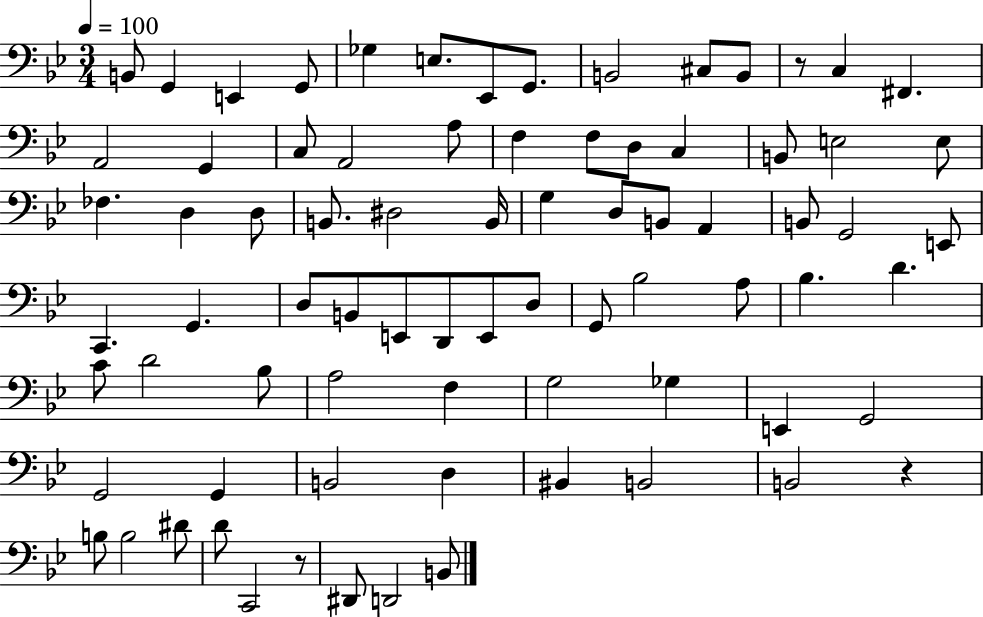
{
  \clef bass
  \numericTimeSignature
  \time 3/4
  \key bes \major
  \tempo 4 = 100
  b,8 g,4 e,4 g,8 | ges4 e8. ees,8 g,8. | b,2 cis8 b,8 | r8 c4 fis,4. | \break a,2 g,4 | c8 a,2 a8 | f4 f8 d8 c4 | b,8 e2 e8 | \break fes4. d4 d8 | b,8. dis2 b,16 | g4 d8 b,8 a,4 | b,8 g,2 e,8 | \break c,4. g,4. | d8 b,8 e,8 d,8 e,8 d8 | g,8 bes2 a8 | bes4. d'4. | \break c'8 d'2 bes8 | a2 f4 | g2 ges4 | e,4 g,2 | \break g,2 g,4 | b,2 d4 | bis,4 b,2 | b,2 r4 | \break b8 b2 dis'8 | d'8 c,2 r8 | dis,8 d,2 b,8 | \bar "|."
}